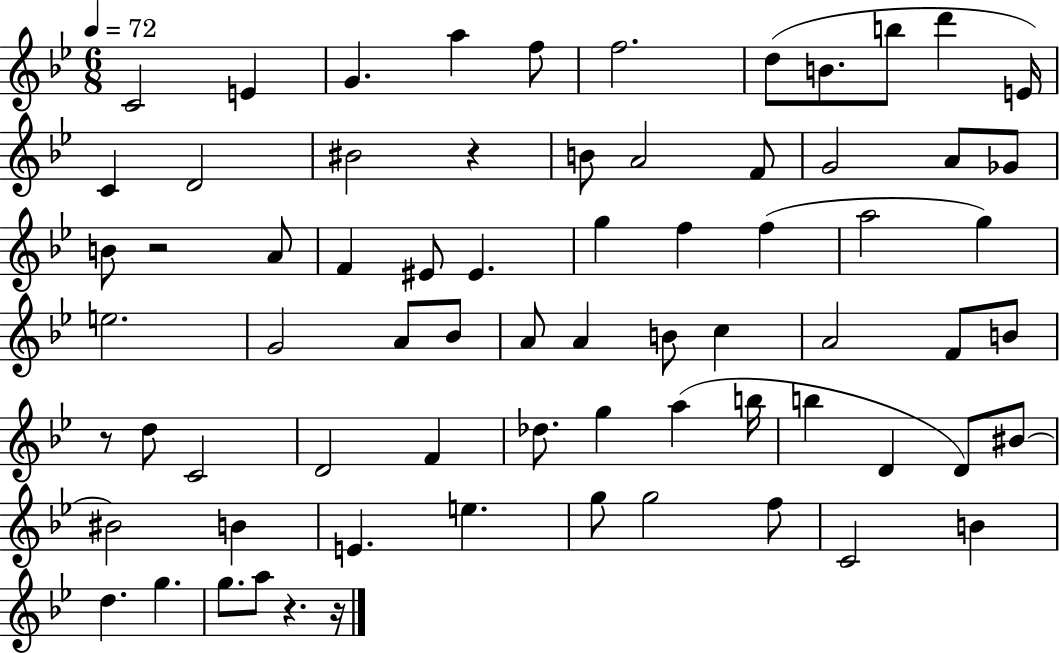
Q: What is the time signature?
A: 6/8